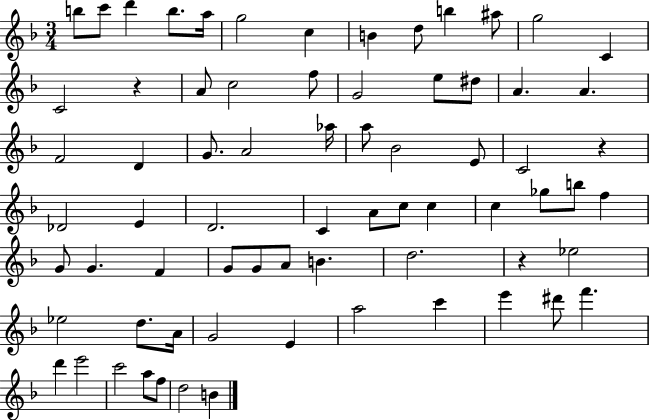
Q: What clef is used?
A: treble